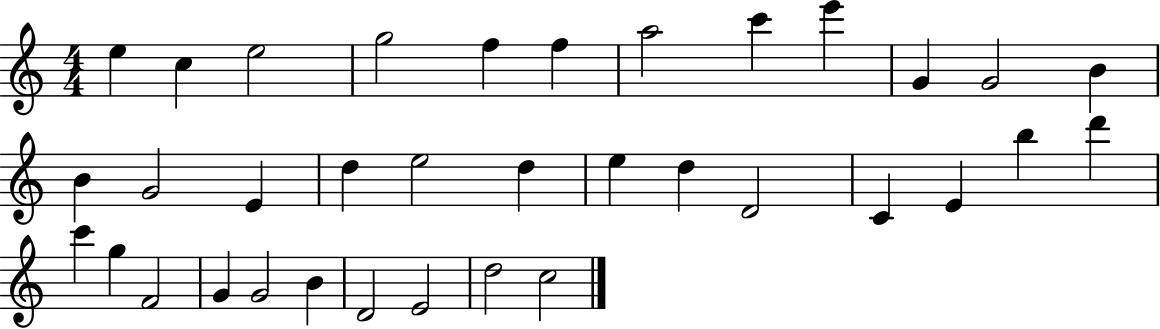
E5/q C5/q E5/h G5/h F5/q F5/q A5/h C6/q E6/q G4/q G4/h B4/q B4/q G4/h E4/q D5/q E5/h D5/q E5/q D5/q D4/h C4/q E4/q B5/q D6/q C6/q G5/q F4/h G4/q G4/h B4/q D4/h E4/h D5/h C5/h